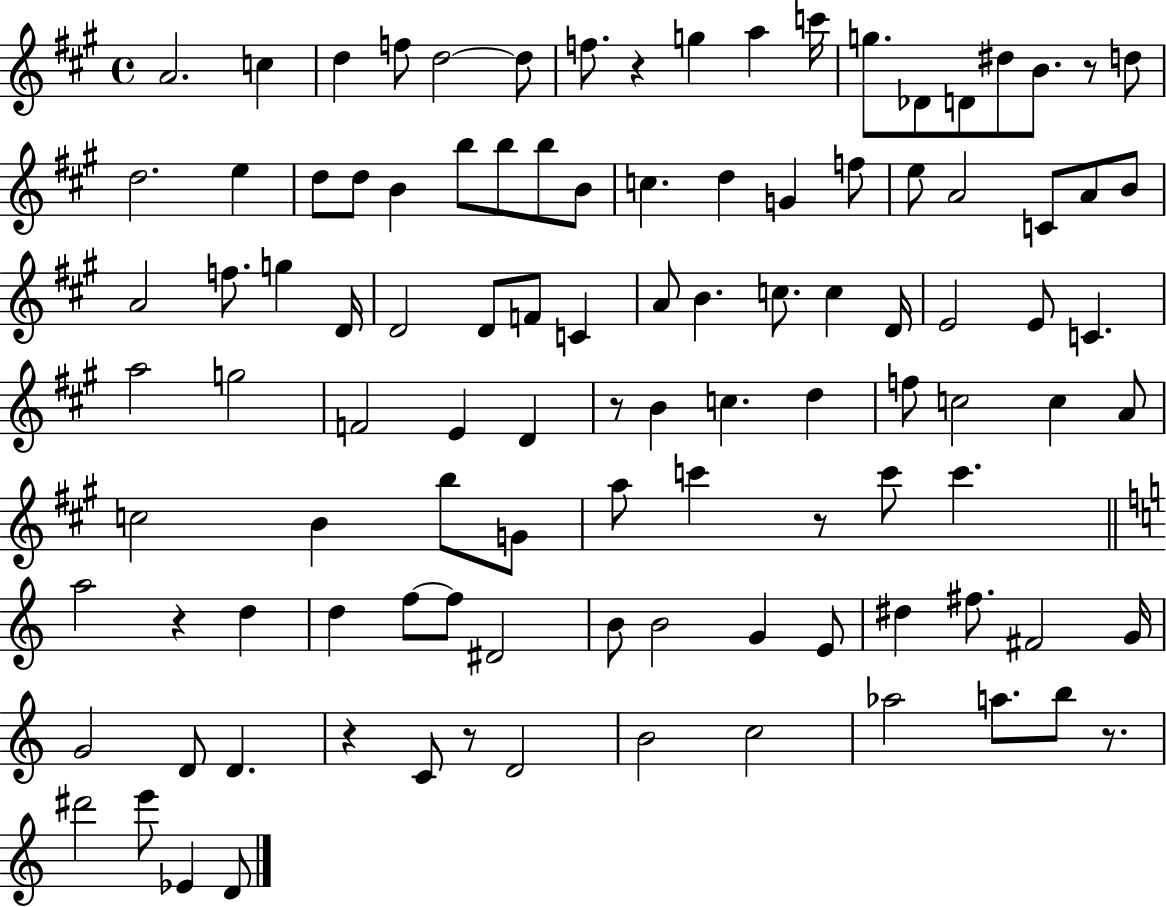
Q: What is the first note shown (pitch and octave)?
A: A4